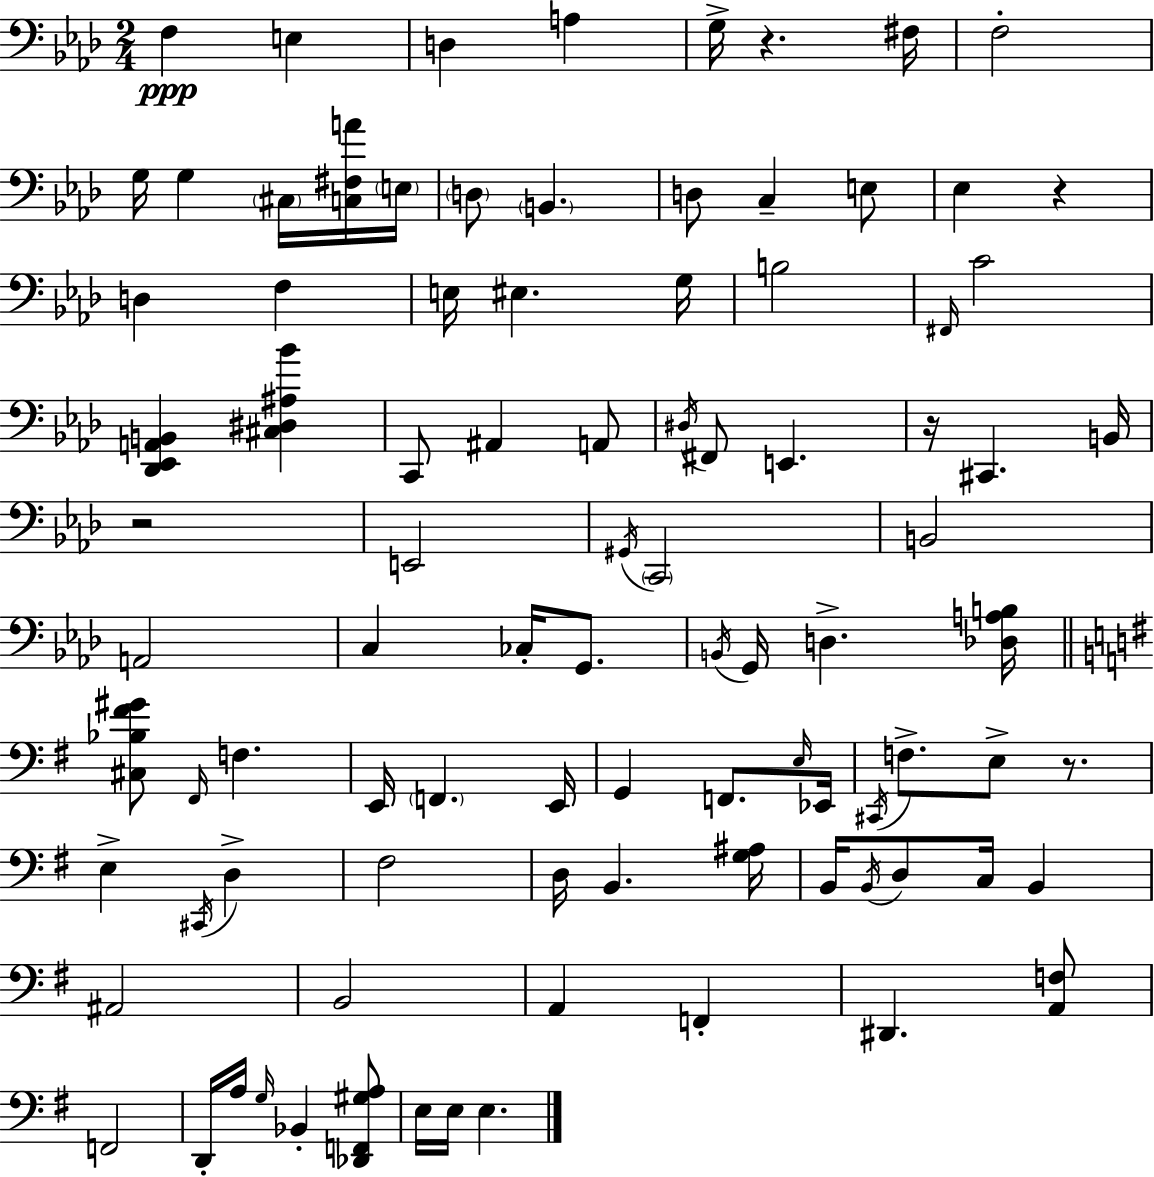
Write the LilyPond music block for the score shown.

{
  \clef bass
  \numericTimeSignature
  \time 2/4
  \key f \minor
  f4\ppp e4 | d4 a4 | g16-> r4. fis16 | f2-. | \break g16 g4 \parenthesize cis16 <c fis a'>16 \parenthesize e16 | \parenthesize d8 \parenthesize b,4. | d8 c4-- e8 | ees4 r4 | \break d4 f4 | e16 eis4. g16 | b2 | \grace { fis,16 } c'2 | \break <des, ees, a, b,>4 <cis dis ais bes'>4 | c,8 ais,4 a,8 | \acciaccatura { dis16 } fis,8 e,4. | r16 cis,4. b,16 | \break r2 | e,2 | \acciaccatura { gis,16 } \parenthesize c,2 | b,2 | \break a,2 | c4 ces16-. g,8. | \acciaccatura { b,16 } g,16 d4.-> <des a b>16 | \bar "||" \break \key e \minor <cis bes fis' gis'>8 \grace { fis,16 } f4. | e,16 \parenthesize f,4. e,16 | g,4 f,8. \grace { e16 } ees,16 | \acciaccatura { cis,16 } f8.-> e8-> r8. | \break e4-> \acciaccatura { cis,16 } d4-> | fis2 | d16 b,4. <g ais>16 | b,16 \acciaccatura { b,16 } d8 c16 b,4 | \break ais,2 | b,2 | a,4 f,4-. | dis,4. <a, f>8 | \break f,2 | d,16-. a16 \grace { g16 } bes,4-. <des, f, gis a>8 | e16 e16 e4. | \bar "|."
}